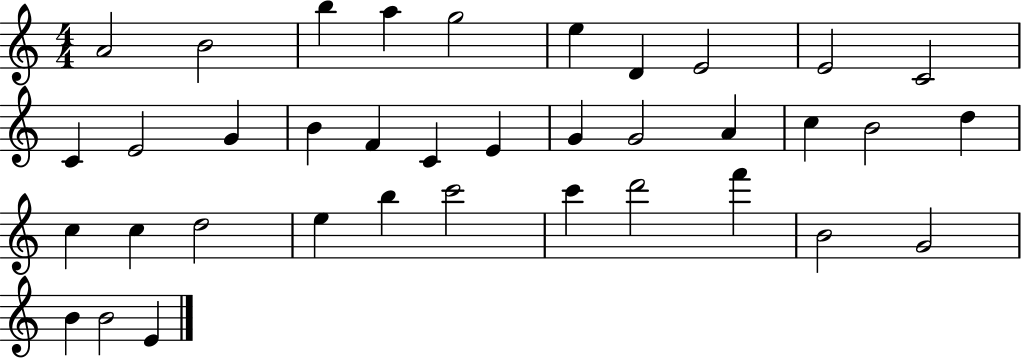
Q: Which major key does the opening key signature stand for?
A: C major